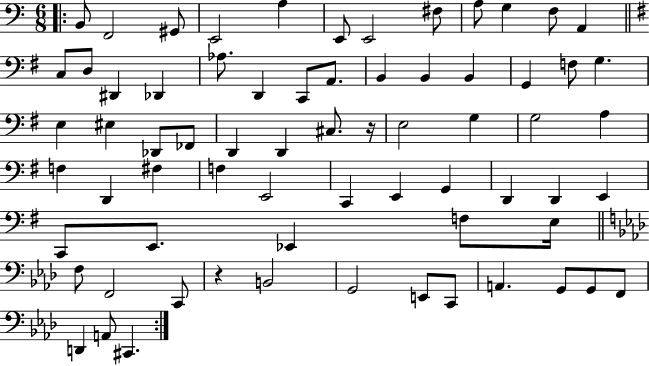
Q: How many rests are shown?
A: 2